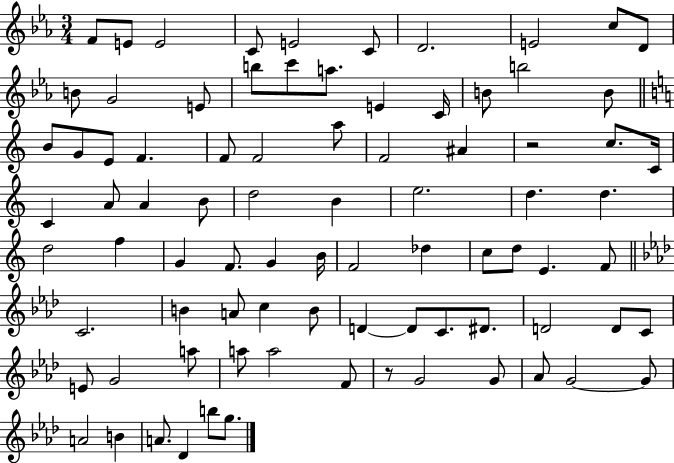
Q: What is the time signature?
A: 3/4